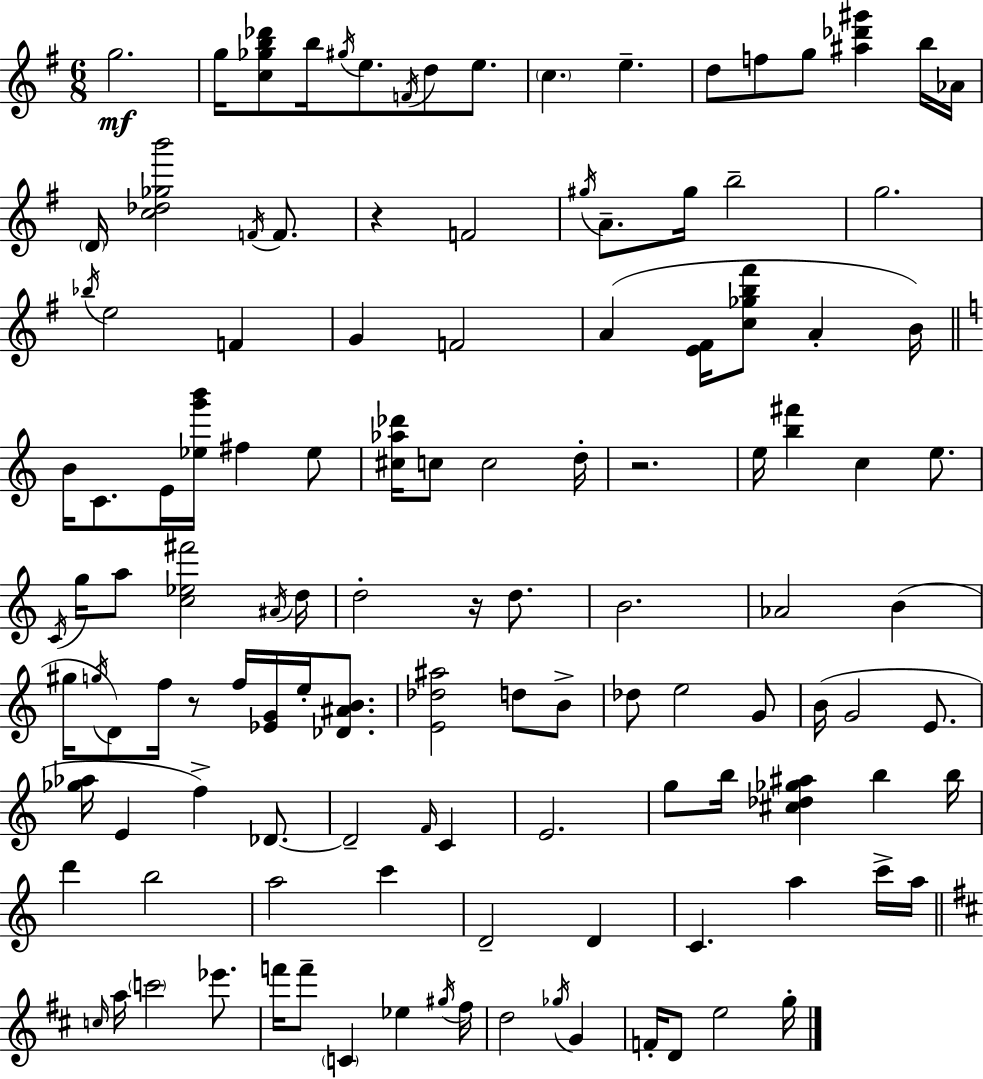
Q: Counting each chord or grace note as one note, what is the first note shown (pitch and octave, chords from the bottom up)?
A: G5